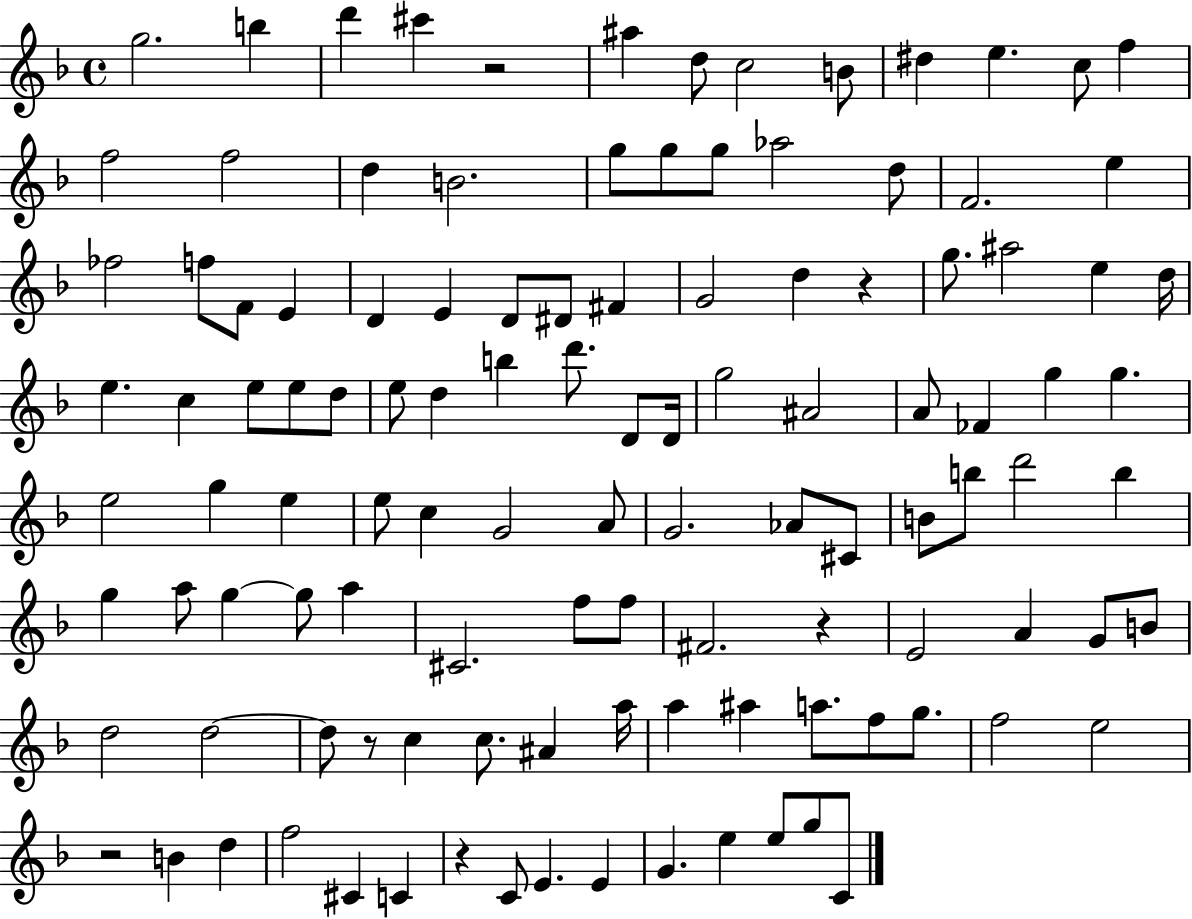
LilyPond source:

{
  \clef treble
  \time 4/4
  \defaultTimeSignature
  \key f \major
  g''2. b''4 | d'''4 cis'''4 r2 | ais''4 d''8 c''2 b'8 | dis''4 e''4. c''8 f''4 | \break f''2 f''2 | d''4 b'2. | g''8 g''8 g''8 aes''2 d''8 | f'2. e''4 | \break fes''2 f''8 f'8 e'4 | d'4 e'4 d'8 dis'8 fis'4 | g'2 d''4 r4 | g''8. ais''2 e''4 d''16 | \break e''4. c''4 e''8 e''8 d''8 | e''8 d''4 b''4 d'''8. d'8 d'16 | g''2 ais'2 | a'8 fes'4 g''4 g''4. | \break e''2 g''4 e''4 | e''8 c''4 g'2 a'8 | g'2. aes'8 cis'8 | b'8 b''8 d'''2 b''4 | \break g''4 a''8 g''4~ g''8 a''4 | cis'2. f''8 f''8 | fis'2. r4 | e'2 a'4 g'8 b'8 | \break d''2 d''2~ | d''8 r8 c''4 c''8. ais'4 a''16 | a''4 ais''4 a''8. f''8 g''8. | f''2 e''2 | \break r2 b'4 d''4 | f''2 cis'4 c'4 | r4 c'8 e'4. e'4 | g'4. e''4 e''8 g''8 c'8 | \break \bar "|."
}